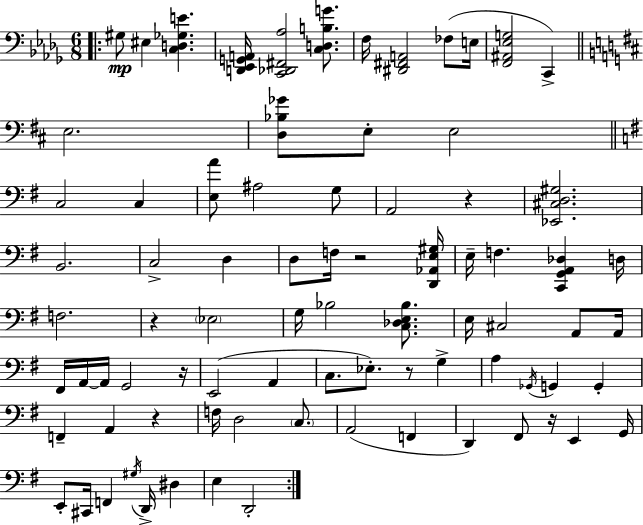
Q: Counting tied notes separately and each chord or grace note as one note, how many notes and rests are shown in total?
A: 81